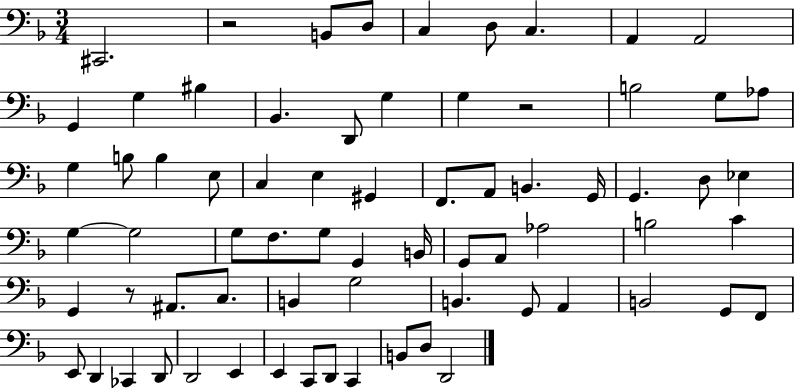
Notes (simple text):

C#2/h. R/h B2/e D3/e C3/q D3/e C3/q. A2/q A2/h G2/q G3/q B#3/q Bb2/q. D2/e G3/q G3/q R/h B3/h G3/e Ab3/e G3/q B3/e B3/q E3/e C3/q E3/q G#2/q F2/e. A2/e B2/q. G2/s G2/q. D3/e Eb3/q G3/q G3/h G3/e F3/e. G3/e G2/q B2/s G2/e A2/e Ab3/h B3/h C4/q G2/q R/e A#2/e. C3/e. B2/q G3/h B2/q. G2/e A2/q B2/h G2/e F2/e E2/e D2/q Cb2/q D2/e D2/h E2/q E2/q C2/e D2/e C2/q B2/e D3/e D2/h